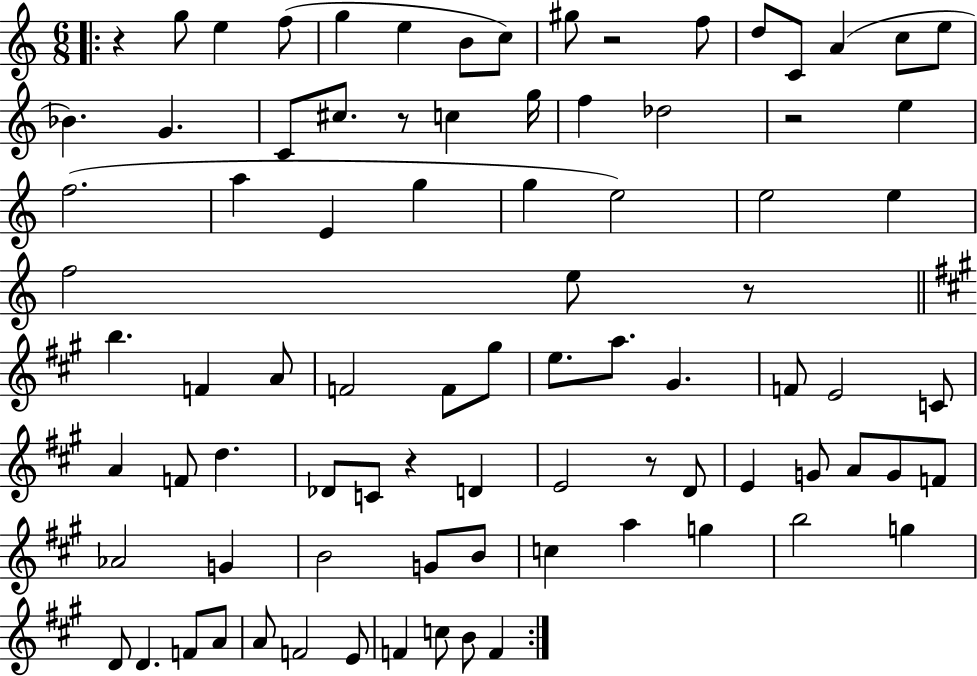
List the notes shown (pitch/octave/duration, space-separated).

R/q G5/e E5/q F5/e G5/q E5/q B4/e C5/e G#5/e R/h F5/e D5/e C4/e A4/q C5/e E5/e Bb4/q. G4/q. C4/e C#5/e. R/e C5/q G5/s F5/q Db5/h R/h E5/q F5/h. A5/q E4/q G5/q G5/q E5/h E5/h E5/q F5/h E5/e R/e B5/q. F4/q A4/e F4/h F4/e G#5/e E5/e. A5/e. G#4/q. F4/e E4/h C4/e A4/q F4/e D5/q. Db4/e C4/e R/q D4/q E4/h R/e D4/e E4/q G4/e A4/e G4/e F4/e Ab4/h G4/q B4/h G4/e B4/e C5/q A5/q G5/q B5/h G5/q D4/e D4/q. F4/e A4/e A4/e F4/h E4/e F4/q C5/e B4/e F4/q